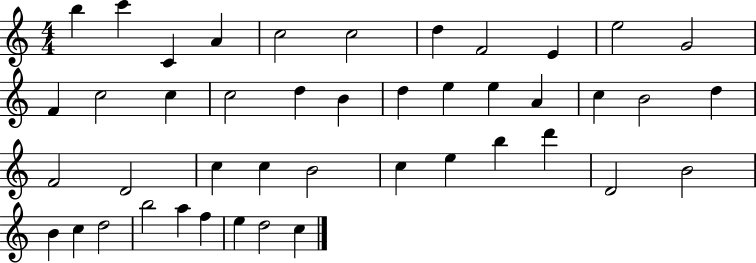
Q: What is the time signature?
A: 4/4